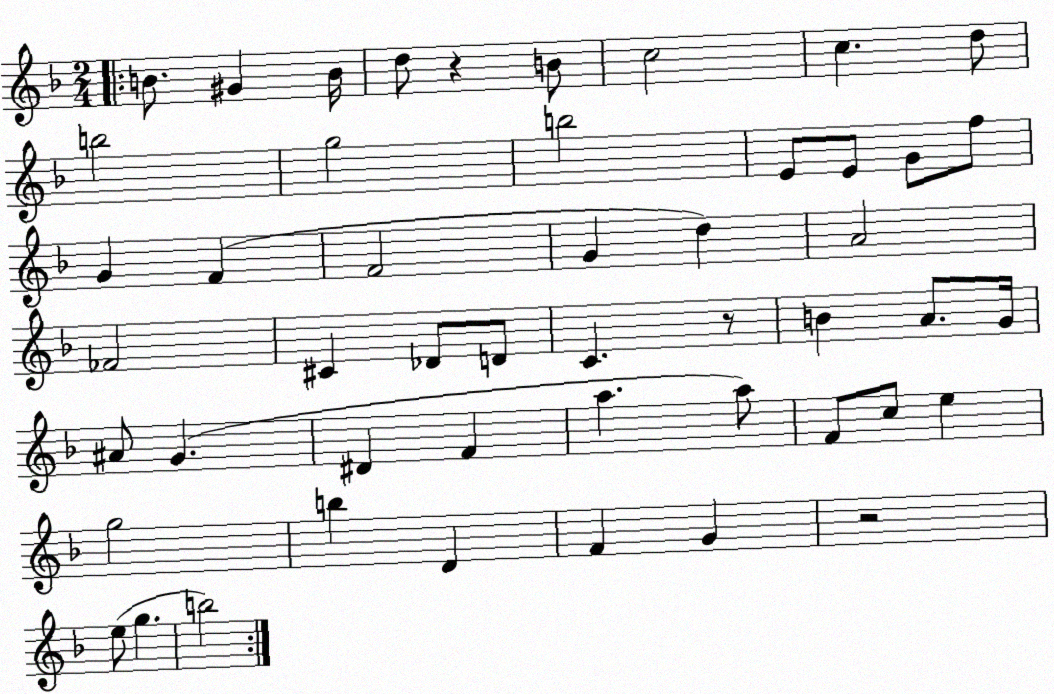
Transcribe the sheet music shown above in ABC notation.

X:1
T:
M:2/4
L:1/8
K:F
|: =B3/2 ^G2 =B/2 | d z2 =B | c4 | c3 d |
=b4 | g4 | =b4 | E E G f |
G2 (F2 | F4 | G2 d2) | A4 |
_F4 | ^C2 _D =D | C3 z | =B2 A3/2 G/2 |
^A (G3 | ^D2 F2 | a3 a) | F c e2 |
g4 | =b2 D2 | F2 G2 | z4 |
(e g3 | =b4) :|